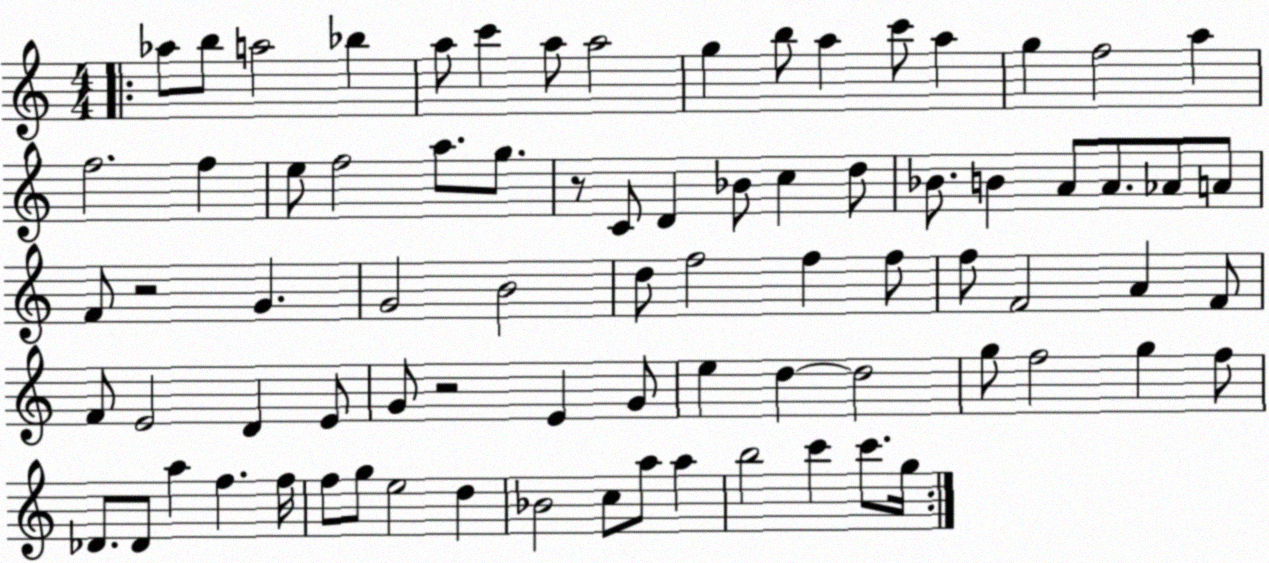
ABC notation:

X:1
T:
M:4/4
L:1/8
K:C
|: _a b =a4 _b2 | a c'2 a a4 | g2 b a2 c' a2 | g2 f4 a2 |
f6 f2 | e f4 a3/2 g3/2 | z C D2 _B c2 d | _B3/2 =B2 A A3/2 _A =A |
F z4 G3 | G4 B4 | d f4 f2 f | f F4 A2 F |
F E4 D2 E | G z4 E2 G | e2 d2- d4 | g f4 g2 f |
_D3/2 _D a2 f3 f/2 | f g e4 d2 | _B4 c a a2 | b4 c'2 c'3/2 g/2 :|